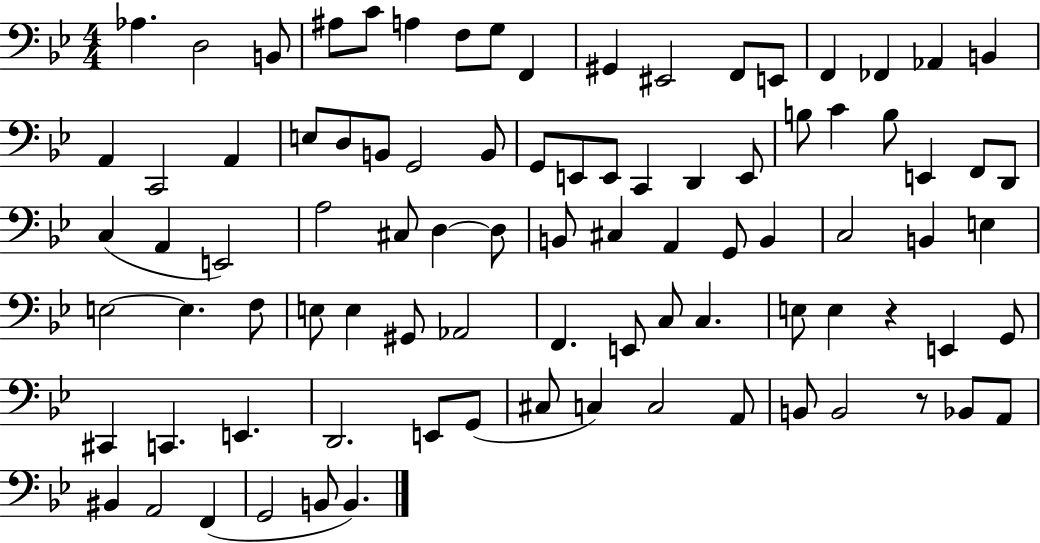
X:1
T:
M:4/4
L:1/8
K:Bb clef=bass
_A,3 D,4 =B,, | ^A, C =A,2 F, G, F,,2 | ^G,,2 ^E,,4 F,, =E,, | F,,2 _F,,2 _A,,2 =B,,2 |
A,,2 C,,4 A,,2 | =E, D, =B,, G,,4 =B,, | G,, =E,, =E,, C,,2 D,,2 =E,, | =B, C2 =B, =E,,2 F,, D,, |
(C,2 A,,2 =E,,4) | A,4 ^C, D,2- D, | =B,, ^C,2 A,,2 G,, =B,,2 | C,4 =B,,2 =E,2 |
=E,4- =E,3 F, | =E, =E,2 ^G,, _A,,4 | F,,3 =E,, C, C,3 | =E, =E,2 z2 =E,,2 G,, |
^C,,2 =C,,3 =E,,3 | D,,6 =E,, (G,, | ^C, =C,2) =C,4 A,, | =B,, =B,,4 z _B,, A,, |
^B,,2 A,,4 (F,,2 | G,,4 =B,, =B,,3) |]